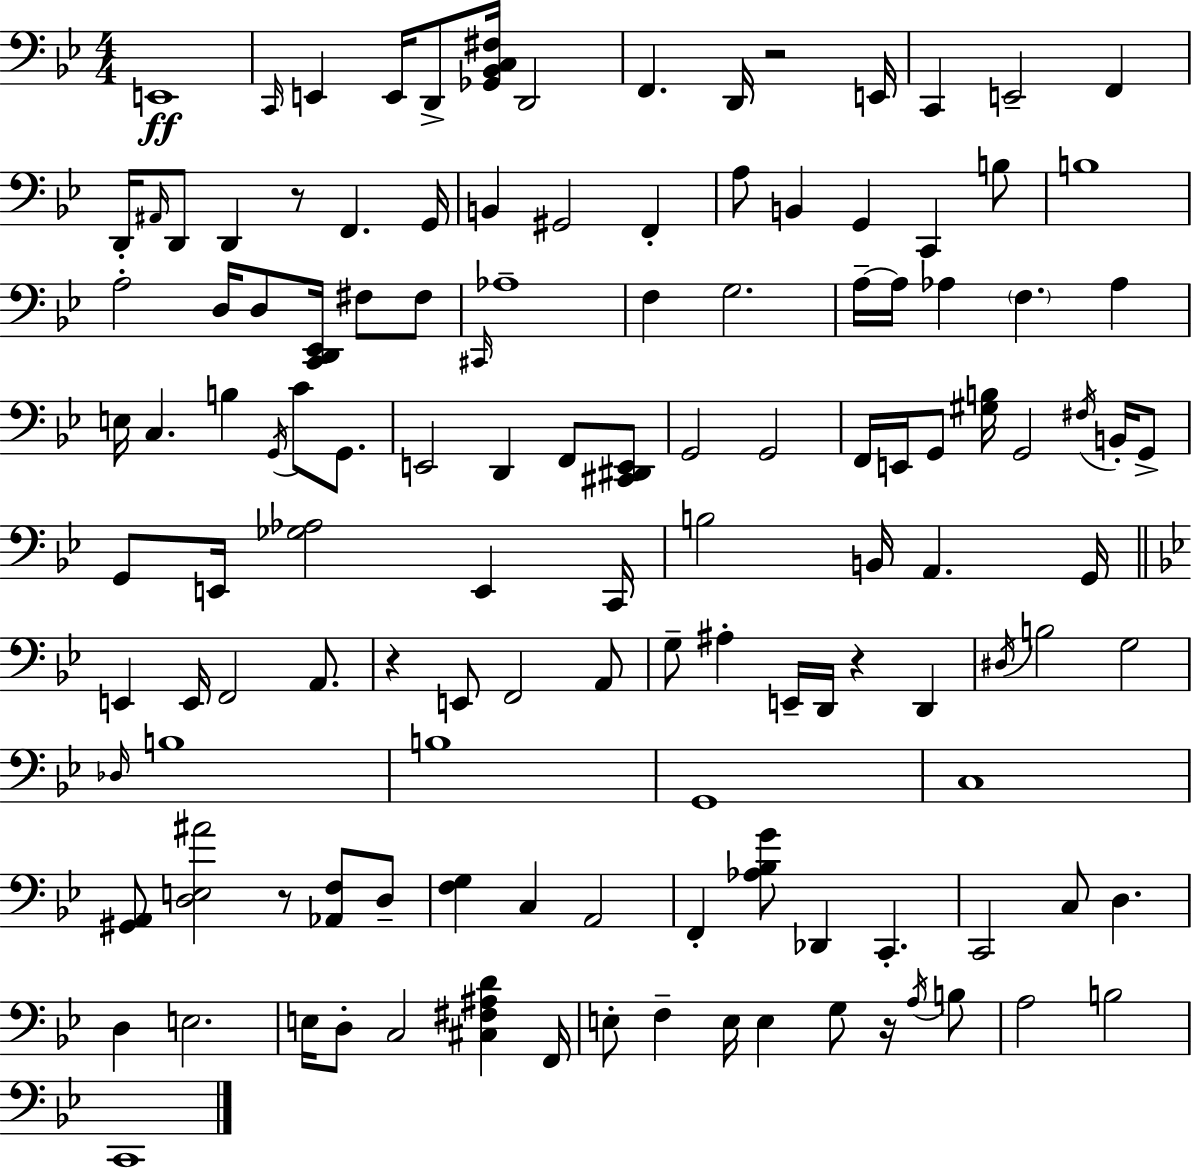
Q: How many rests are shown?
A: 6